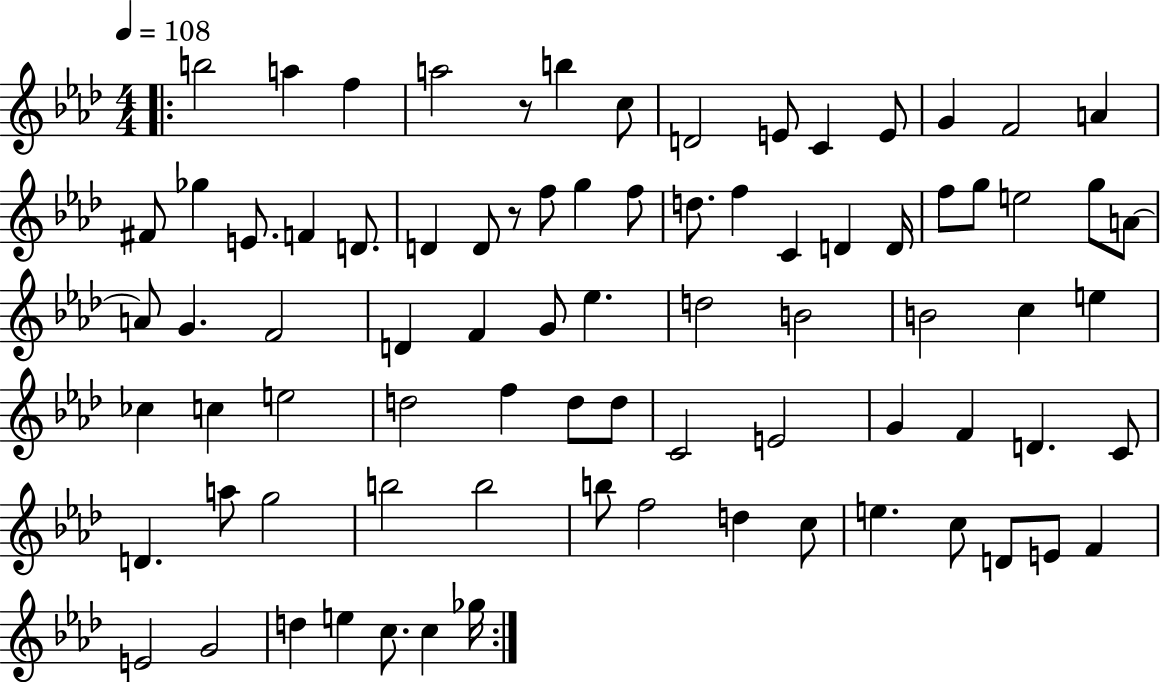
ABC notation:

X:1
T:
M:4/4
L:1/8
Q:1/4=108
K:Ab
|: =b4 =a2 f2 | =a4 z =b2 c | =D4 =E C2 =E | G2 F4 =A2 |
^F _g2 =E3/2 =F2 =D3/2 | =D2 =D z f g2 f | =d3/2 f2 C2 =D2 =D/2 | f g =e4 g =A- |
=A G3 F4 | =D2 F2 G e3 | =d4 =B4 | =B4 c2 =e2 |
_c2 =c2 =e4 | =d4 f2 =d =d | C4 =E4 | G2 F2 =D3 C |
=D3 =a g4 | =b4 =b4 | =b f4 =d2 c | =e3 c =D =E F2 |
=E4 G4 | =d2 =e2 c3/2 c2 _g/2 :|